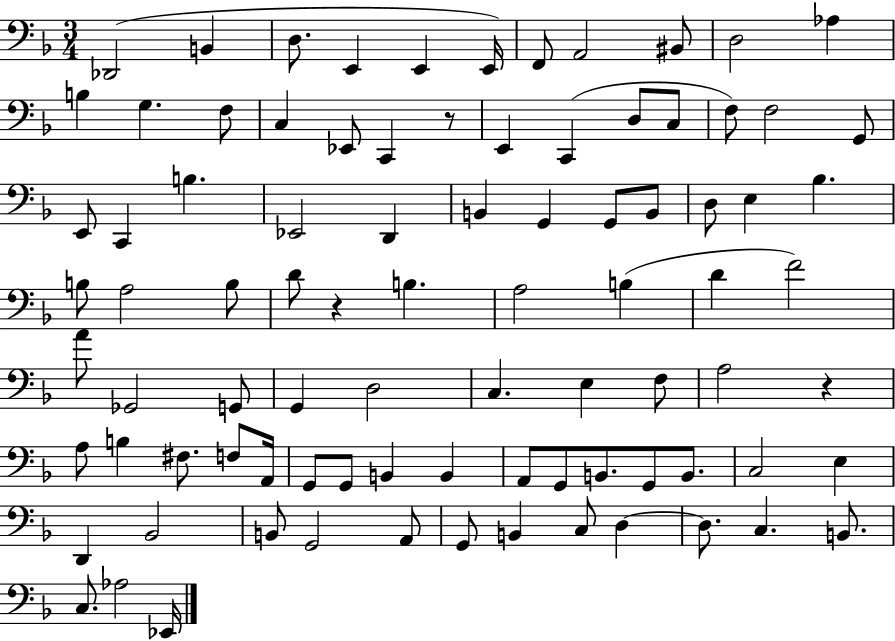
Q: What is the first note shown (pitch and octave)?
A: Db2